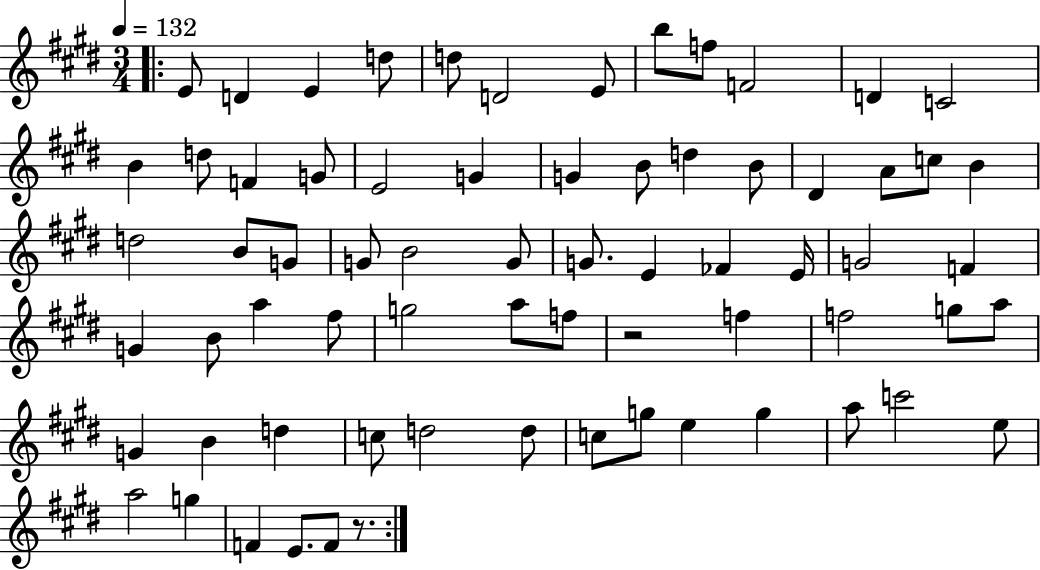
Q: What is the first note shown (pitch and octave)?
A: E4